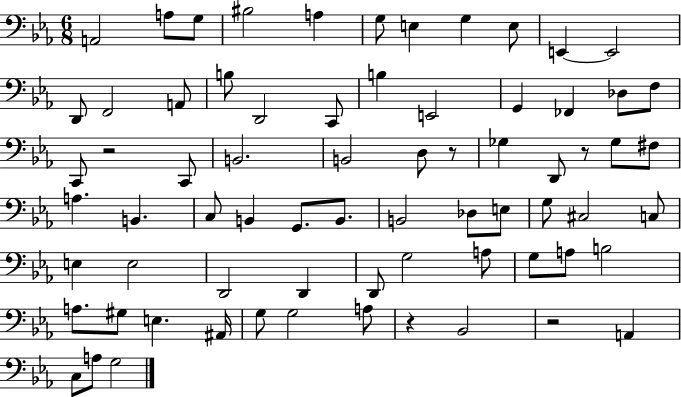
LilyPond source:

{
  \clef bass
  \numericTimeSignature
  \time 6/8
  \key ees \major
  a,2 a8 g8 | bis2 a4 | g8 e4 g4 e8 | e,4~ e,2 | \break d,8 f,2 a,8 | b8 d,2 c,8 | b4 e,2 | g,4 fes,4 des8 f8 | \break c,8 r2 c,8 | b,2. | b,2 d8 r8 | ges4 d,8 r8 ges8 fis8 | \break a4. b,4. | c8 b,4 g,8. b,8. | b,2 des8 e8 | g8 cis2 c8 | \break e4 e2 | d,2 d,4 | d,8 g2 a8 | g8 a8 b2 | \break a8. gis8 e4. ais,16 | g8 g2 a8 | r4 bes,2 | r2 a,4 | \break c8 a8 g2 | \bar "|."
}